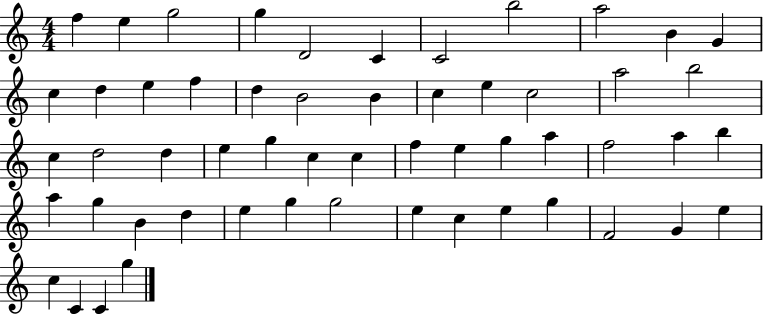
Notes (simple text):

F5/q E5/q G5/h G5/q D4/h C4/q C4/h B5/h A5/h B4/q G4/q C5/q D5/q E5/q F5/q D5/q B4/h B4/q C5/q E5/q C5/h A5/h B5/h C5/q D5/h D5/q E5/q G5/q C5/q C5/q F5/q E5/q G5/q A5/q F5/h A5/q B5/q A5/q G5/q B4/q D5/q E5/q G5/q G5/h E5/q C5/q E5/q G5/q F4/h G4/q E5/q C5/q C4/q C4/q G5/q